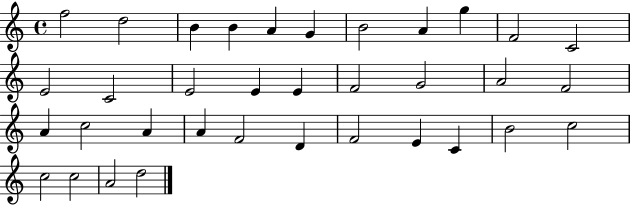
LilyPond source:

{
  \clef treble
  \time 4/4
  \defaultTimeSignature
  \key c \major
  f''2 d''2 | b'4 b'4 a'4 g'4 | b'2 a'4 g''4 | f'2 c'2 | \break e'2 c'2 | e'2 e'4 e'4 | f'2 g'2 | a'2 f'2 | \break a'4 c''2 a'4 | a'4 f'2 d'4 | f'2 e'4 c'4 | b'2 c''2 | \break c''2 c''2 | a'2 d''2 | \bar "|."
}